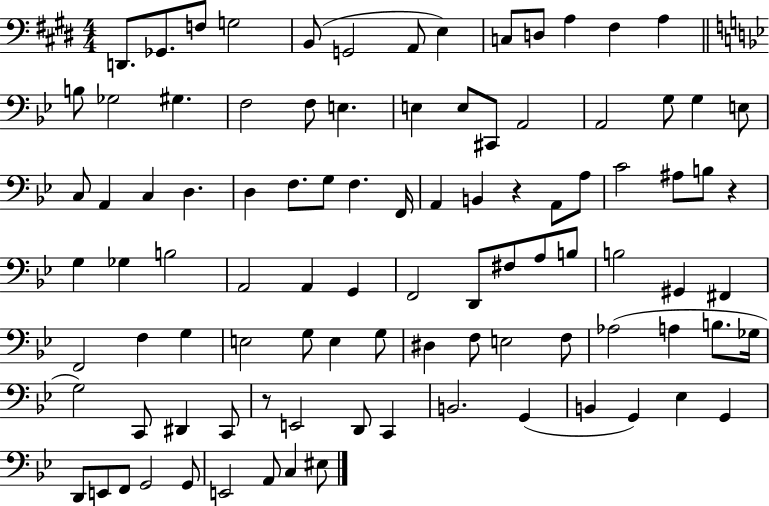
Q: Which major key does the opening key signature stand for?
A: E major